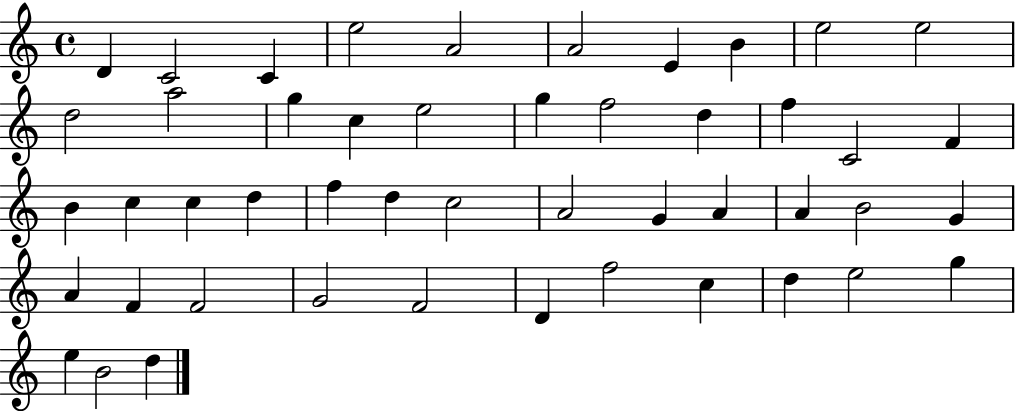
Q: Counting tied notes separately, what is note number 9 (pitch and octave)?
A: E5